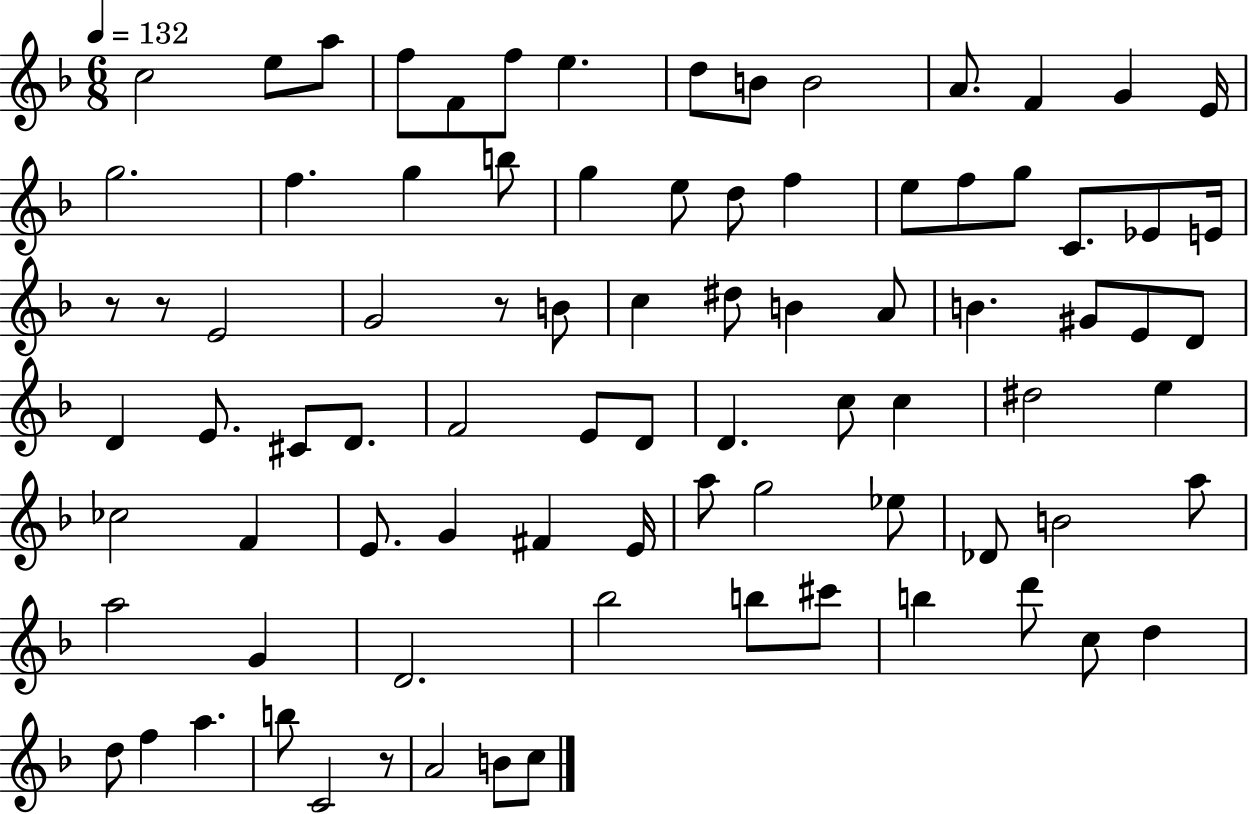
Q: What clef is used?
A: treble